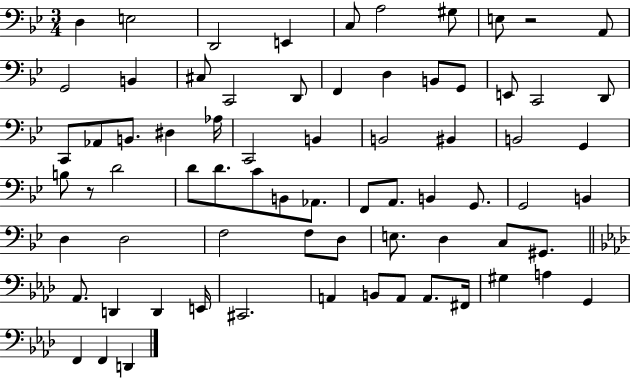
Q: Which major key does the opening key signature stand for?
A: Bb major